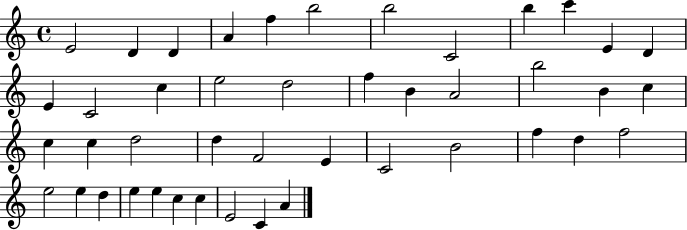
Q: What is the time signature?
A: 4/4